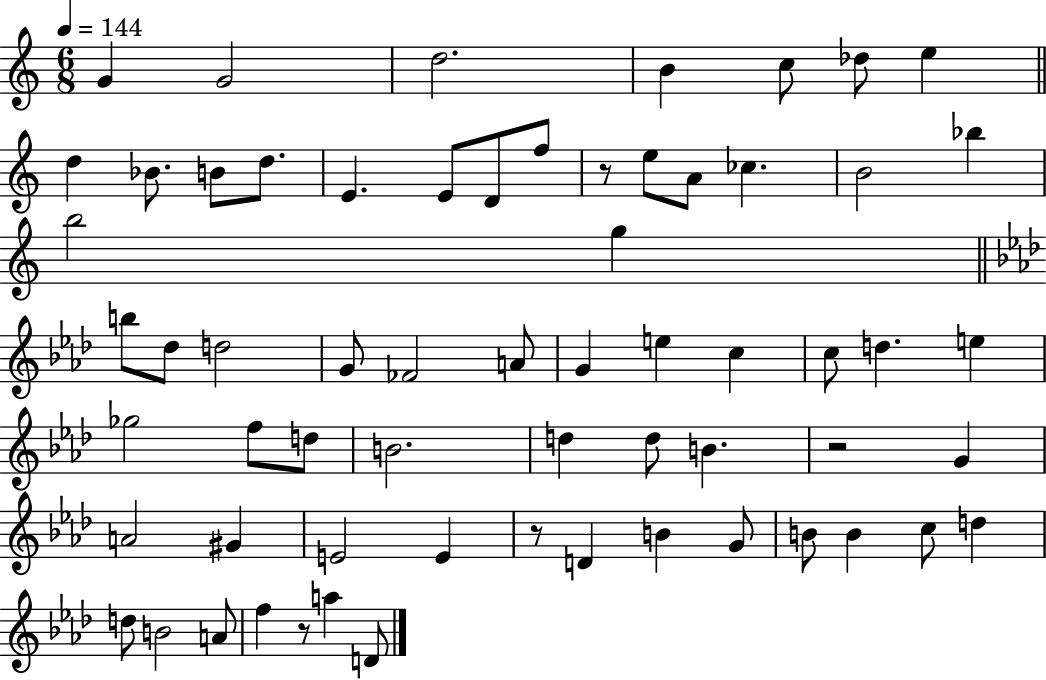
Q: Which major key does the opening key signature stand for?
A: C major